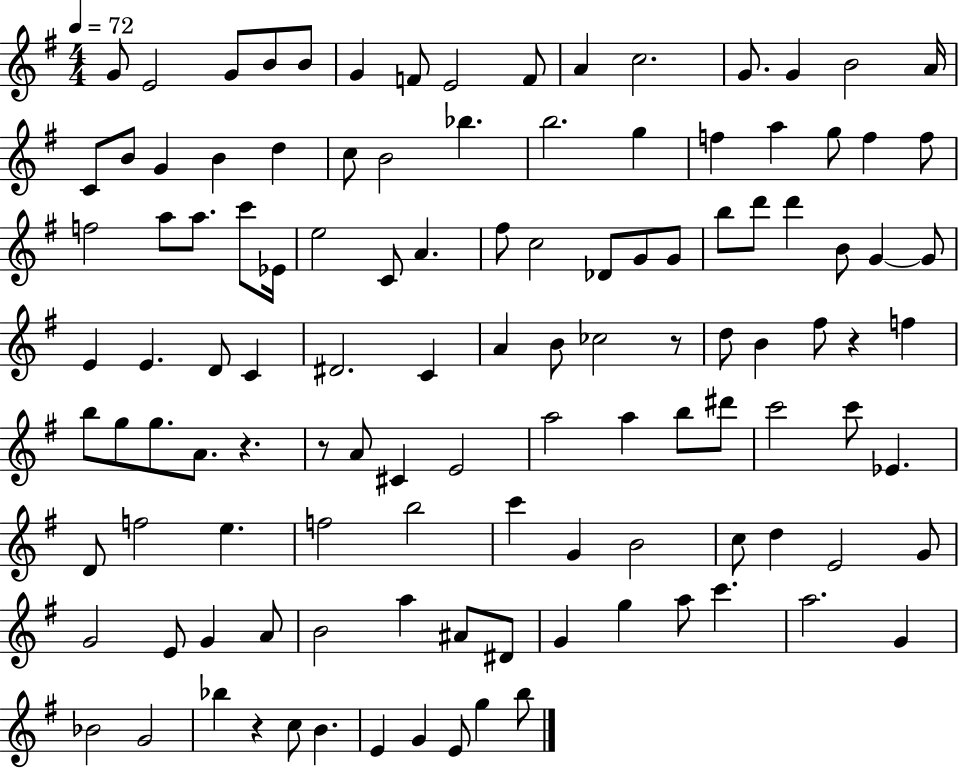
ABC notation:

X:1
T:
M:4/4
L:1/8
Q:1/4=72
K:G
G E4 G B B | G2 =F E4 =F | A2 c6 | G3/2 G2 B4 A/2 |
C B G2 B2 d2 | c B4 _b3 | b6 g2 | =f2 a2 g =f2 =f |
=f4 a a3/2 c' _E/2 | e4 C A3 | f c4 _D G G | b d' d'2 B G2- G |
E2 E3 D C2 | ^D6 C2 | A2 B _c4 z | d B2 f z2 =f2 |
b g g3/2 A3/2 z3 | z A ^C2 E4 | a4 a2 b ^d' | c'4 c' _E3 |
D =f4 e3 | =f4 b4 | c'2 G2 B4 | c d2 E4 G |
G4 E G2 A | B4 a2 ^A ^D | G2 g2 a c'3 | a6 G2 |
_B4 G4 | _b2 z2 c =B3 | E2 G2 E g2 b |]